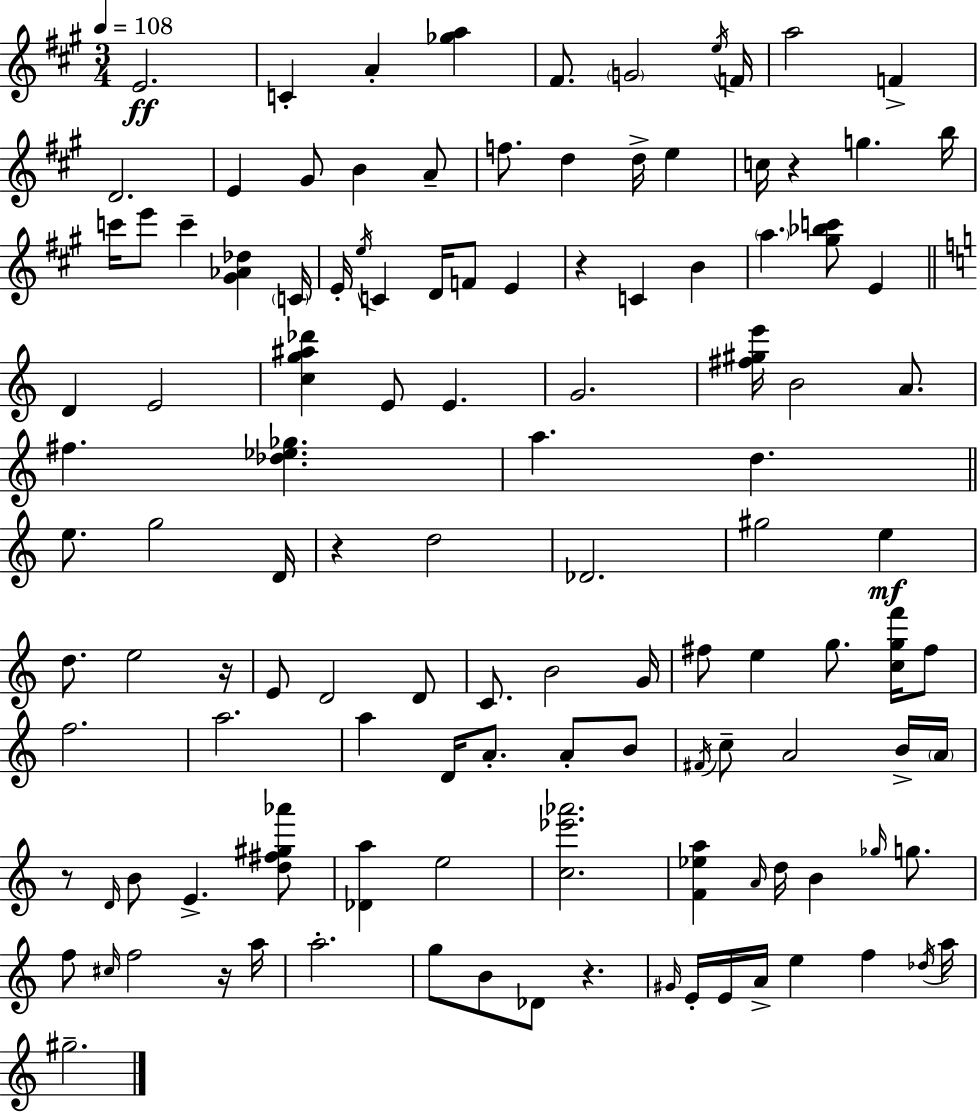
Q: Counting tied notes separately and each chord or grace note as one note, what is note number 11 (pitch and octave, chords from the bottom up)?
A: D4